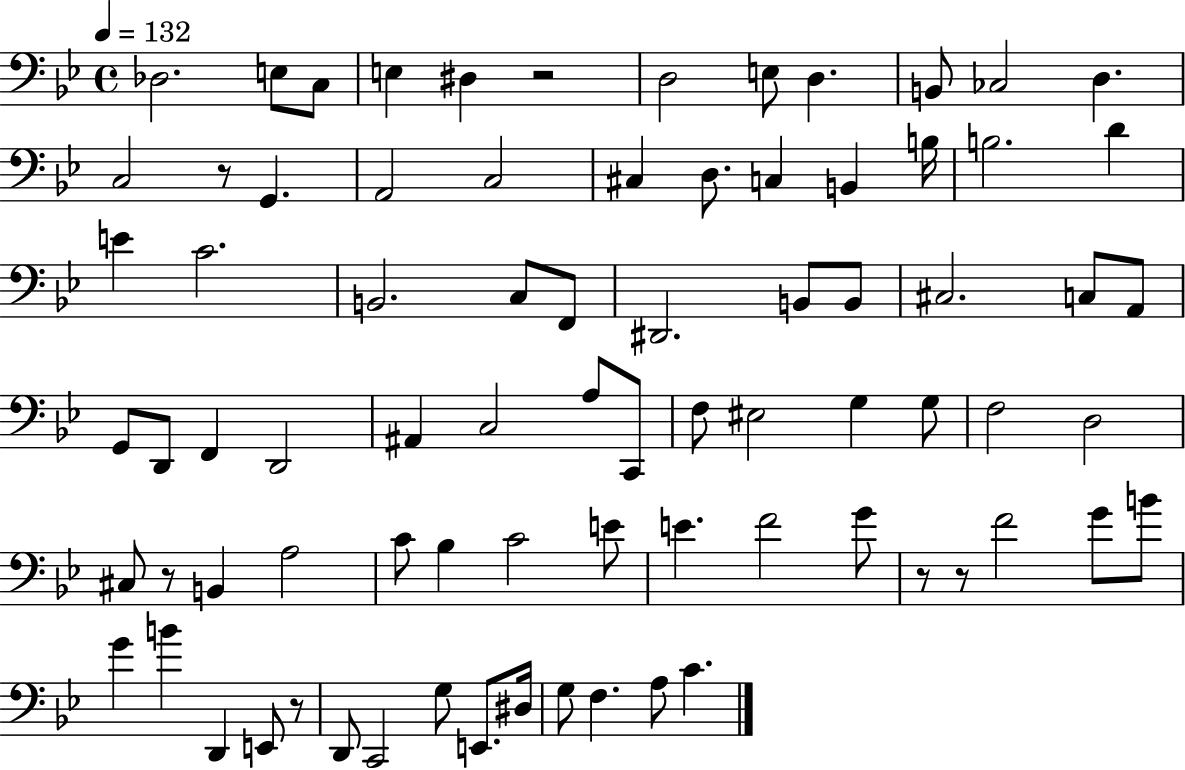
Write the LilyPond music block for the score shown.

{
  \clef bass
  \time 4/4
  \defaultTimeSignature
  \key bes \major
  \tempo 4 = 132
  des2. e8 c8 | e4 dis4 r2 | d2 e8 d4. | b,8 ces2 d4. | \break c2 r8 g,4. | a,2 c2 | cis4 d8. c4 b,4 b16 | b2. d'4 | \break e'4 c'2. | b,2. c8 f,8 | dis,2. b,8 b,8 | cis2. c8 a,8 | \break g,8 d,8 f,4 d,2 | ais,4 c2 a8 c,8 | f8 eis2 g4 g8 | f2 d2 | \break cis8 r8 b,4 a2 | c'8 bes4 c'2 e'8 | e'4. f'2 g'8 | r8 r8 f'2 g'8 b'8 | \break g'4 b'4 d,4 e,8 r8 | d,8 c,2 g8 e,8. dis16 | g8 f4. a8 c'4. | \bar "|."
}